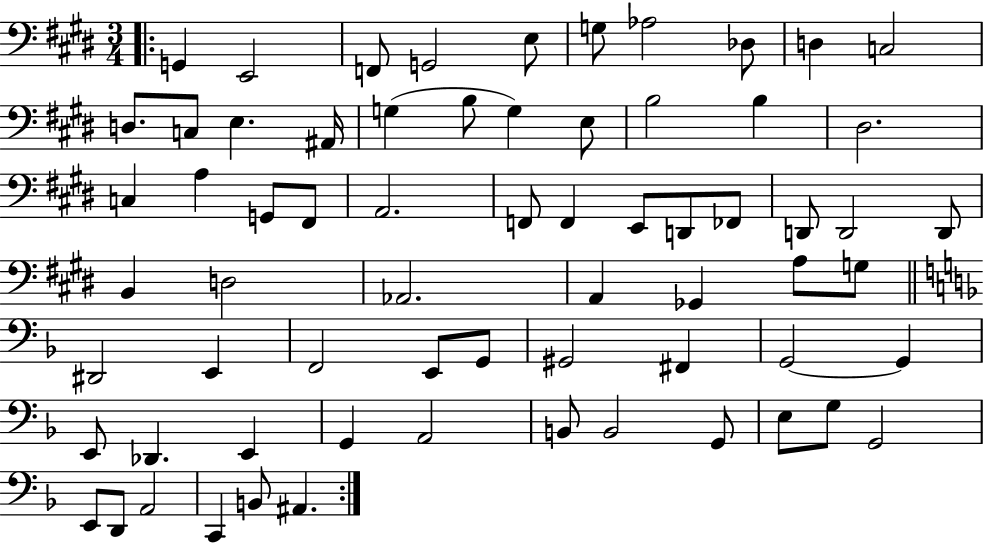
{
  \clef bass
  \numericTimeSignature
  \time 3/4
  \key e \major
  \repeat volta 2 { \bar ".|:" g,4 e,2 | f,8 g,2 e8 | g8 aes2 des8 | d4 c2 | \break d8. c8 e4. ais,16 | g4( b8 g4) e8 | b2 b4 | dis2. | \break c4 a4 g,8 fis,8 | a,2. | f,8 f,4 e,8 d,8 fes,8 | d,8 d,2 d,8 | \break b,4 d2 | aes,2. | a,4 ges,4 a8 g8 | \bar "||" \break \key f \major dis,2 e,4 | f,2 e,8 g,8 | gis,2 fis,4 | g,2~ g,4 | \break e,8 des,4. e,4 | g,4 a,2 | b,8 b,2 g,8 | e8 g8 g,2 | \break e,8 d,8 a,2 | c,4 b,8 ais,4. | }
}